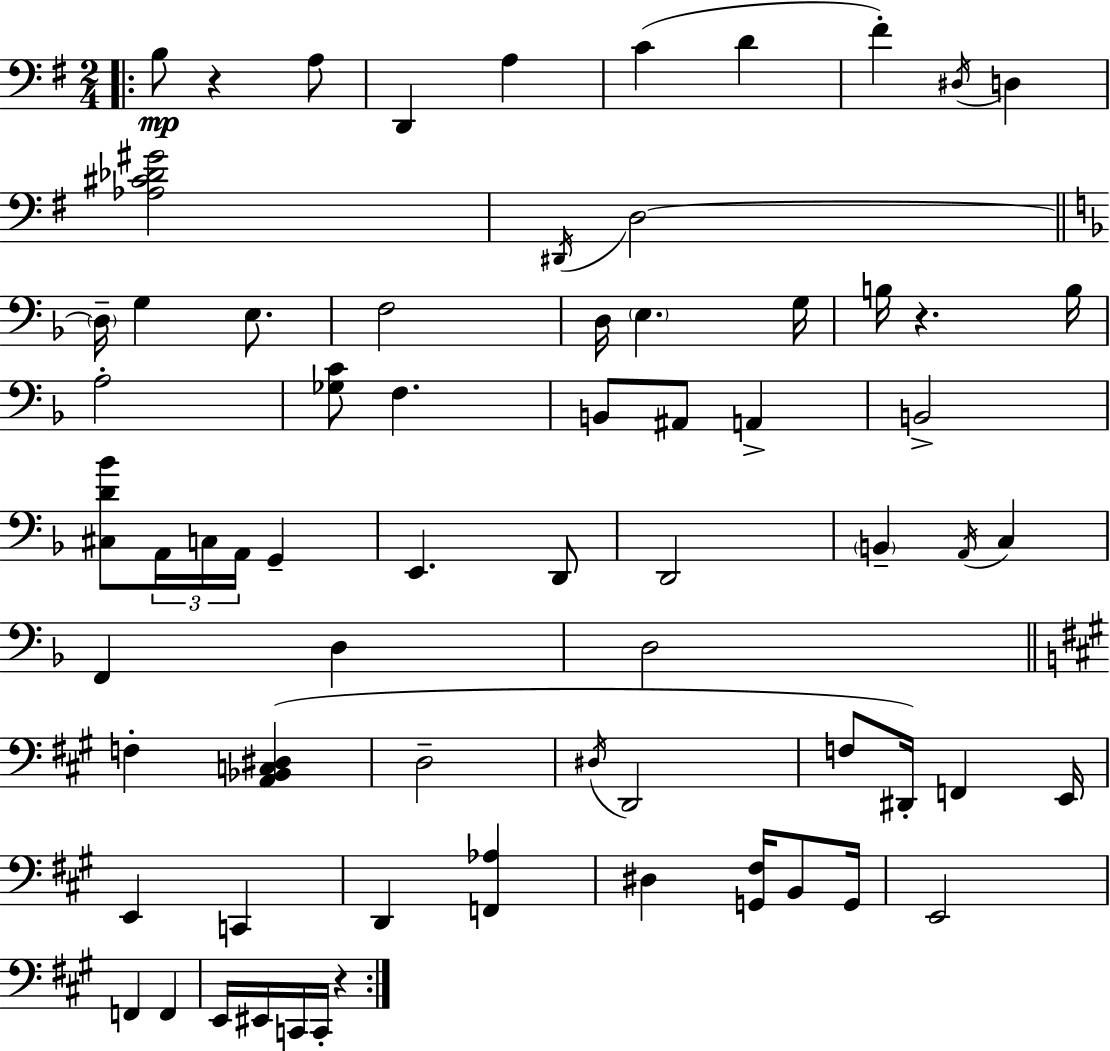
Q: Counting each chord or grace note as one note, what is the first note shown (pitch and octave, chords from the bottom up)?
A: B3